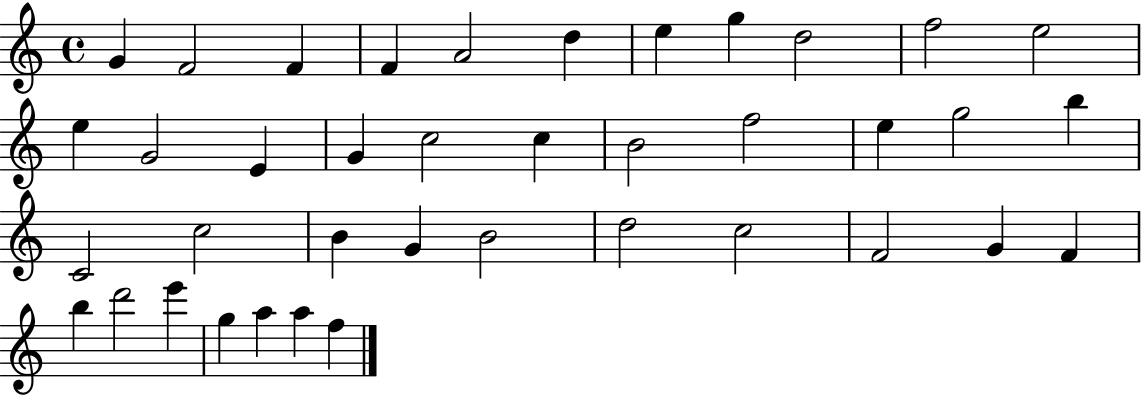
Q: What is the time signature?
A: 4/4